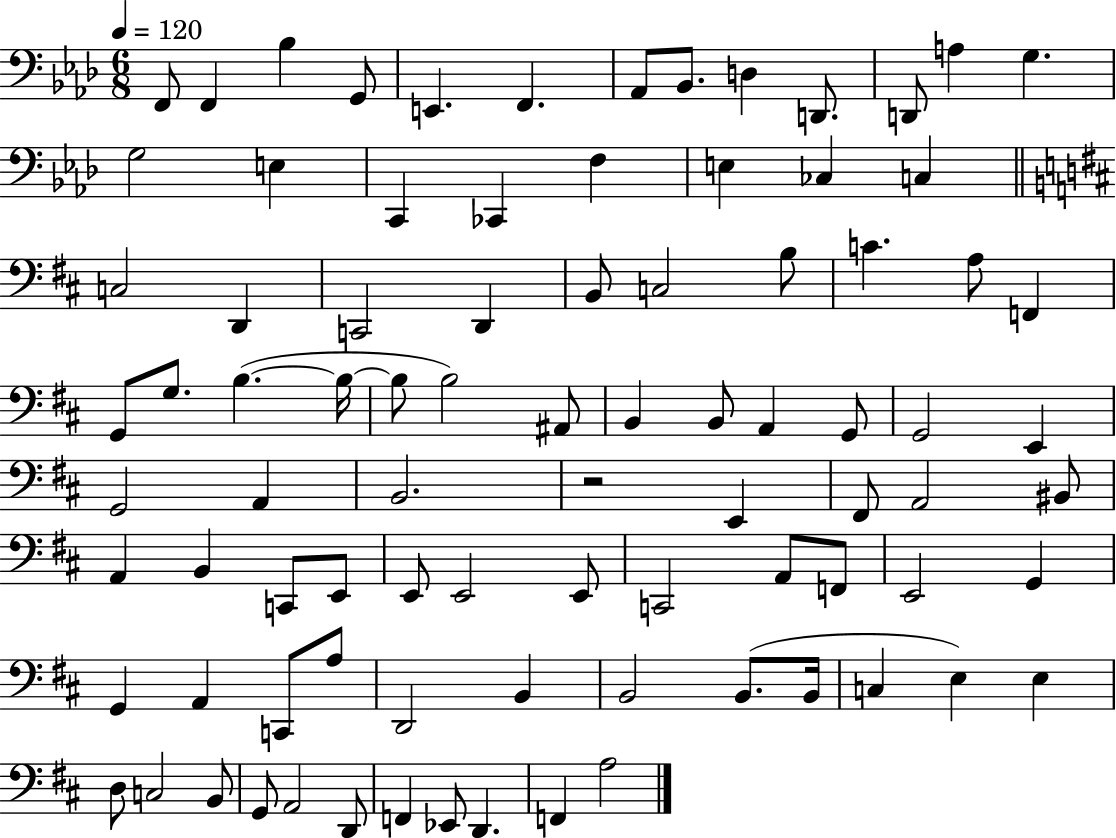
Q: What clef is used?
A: bass